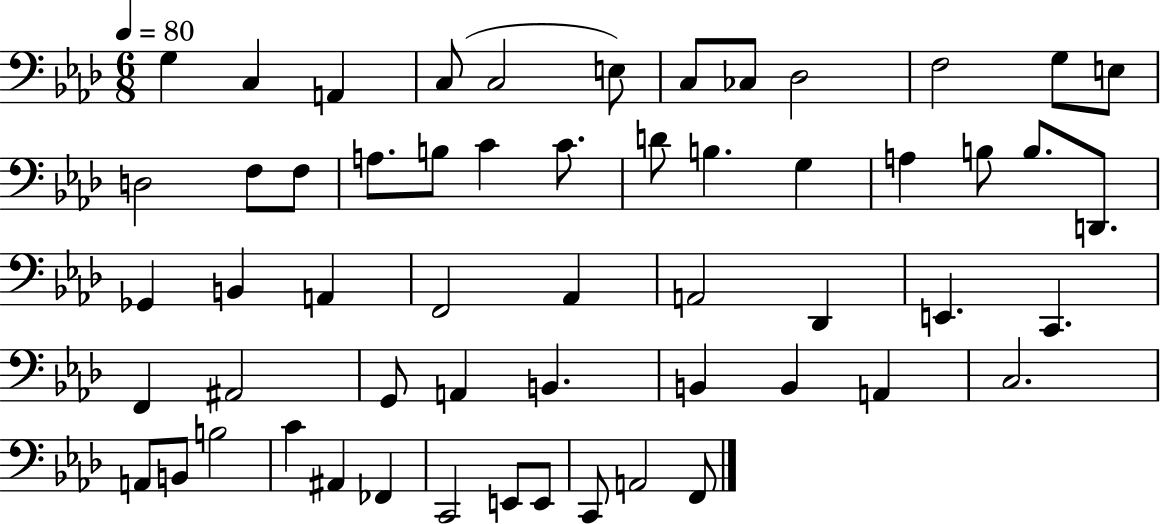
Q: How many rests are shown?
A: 0